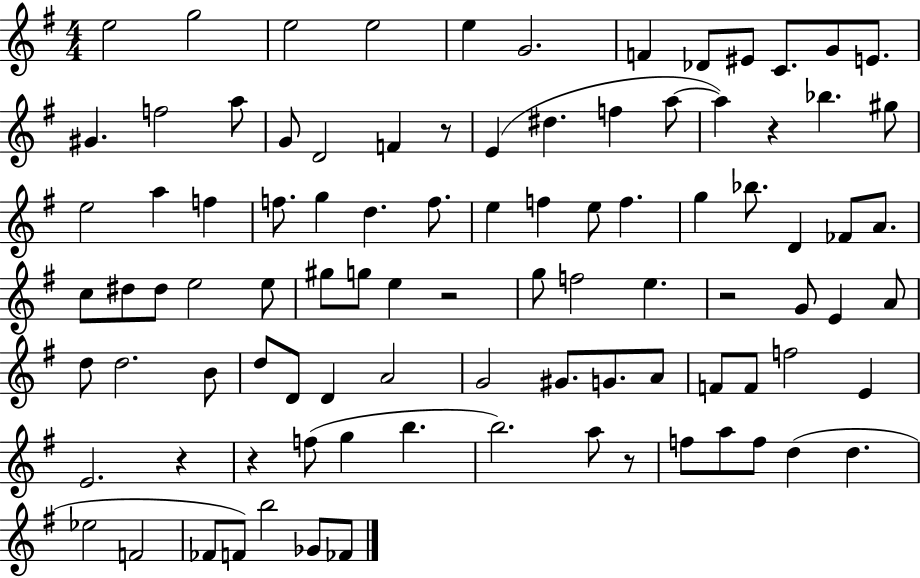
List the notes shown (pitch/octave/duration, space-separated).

E5/h G5/h E5/h E5/h E5/q G4/h. F4/q Db4/e E#4/e C4/e. G4/e E4/e. G#4/q. F5/h A5/e G4/e D4/h F4/q R/e E4/q D#5/q. F5/q A5/e A5/q R/q Bb5/q. G#5/e E5/h A5/q F5/q F5/e. G5/q D5/q. F5/e. E5/q F5/q E5/e F5/q. G5/q Bb5/e. D4/q Fb4/e A4/e. C5/e D#5/e D#5/e E5/h E5/e G#5/e G5/e E5/q R/h G5/e F5/h E5/q. R/h G4/e E4/q A4/e D5/e D5/h. B4/e D5/e D4/e D4/q A4/h G4/h G#4/e. G4/e. A4/e F4/e F4/e F5/h E4/q E4/h. R/q R/q F5/e G5/q B5/q. B5/h. A5/e R/e F5/e A5/e F5/e D5/q D5/q. Eb5/h F4/h Fb4/e F4/e B5/h Gb4/e Fb4/e